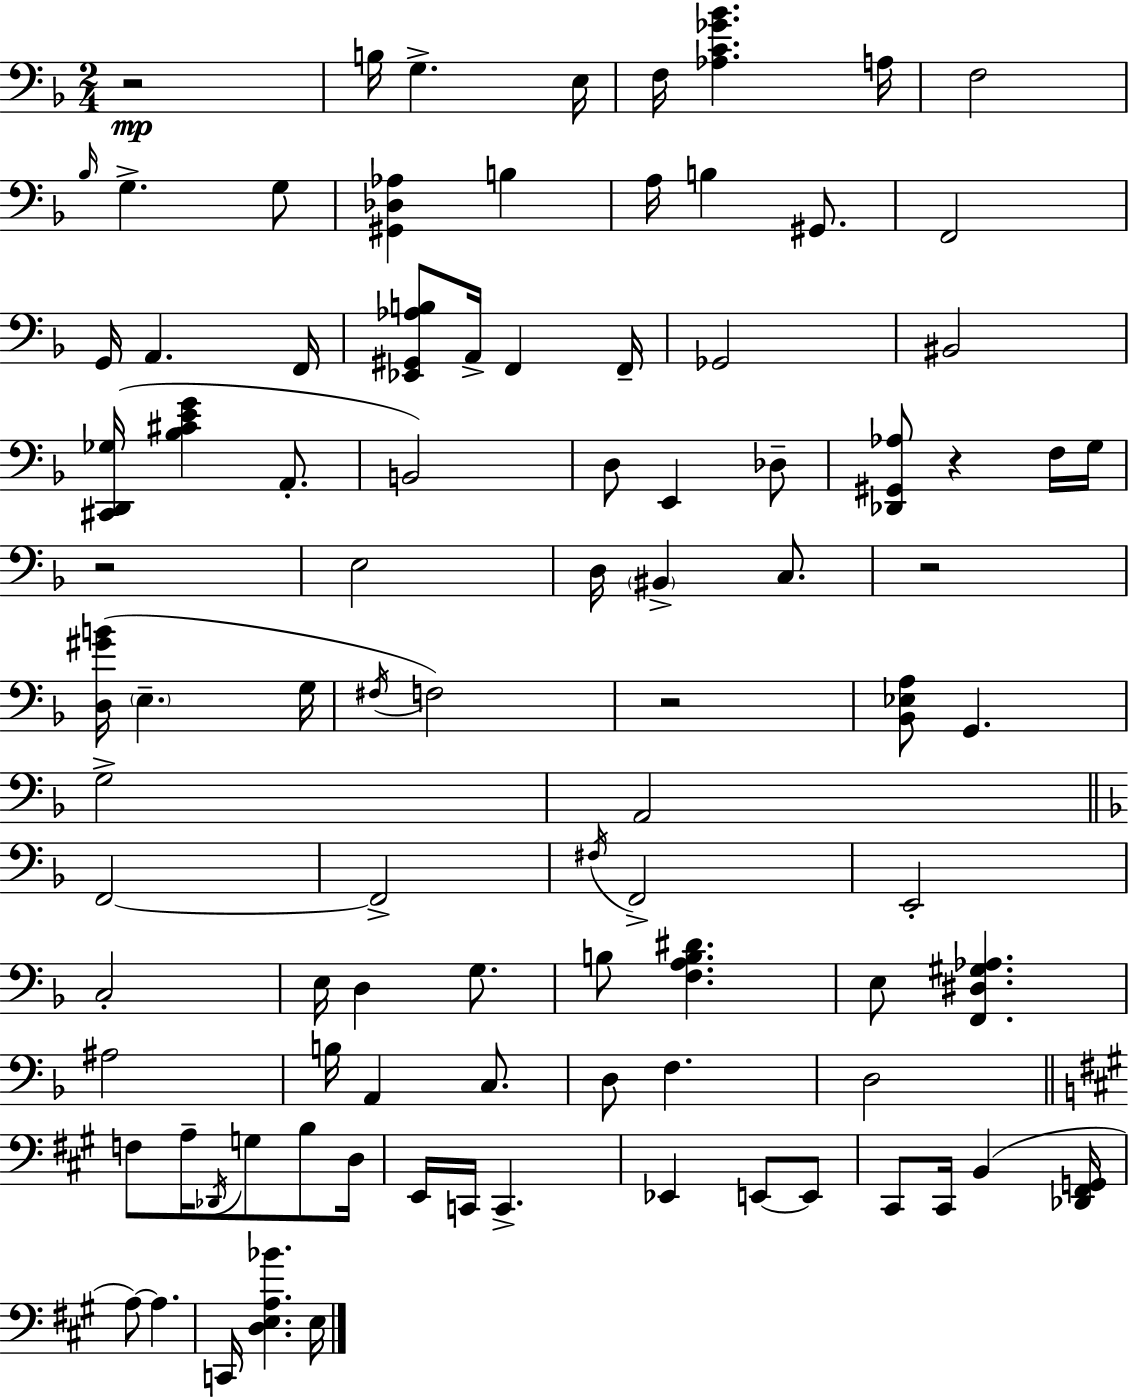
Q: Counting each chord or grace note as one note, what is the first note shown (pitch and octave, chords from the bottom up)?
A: B3